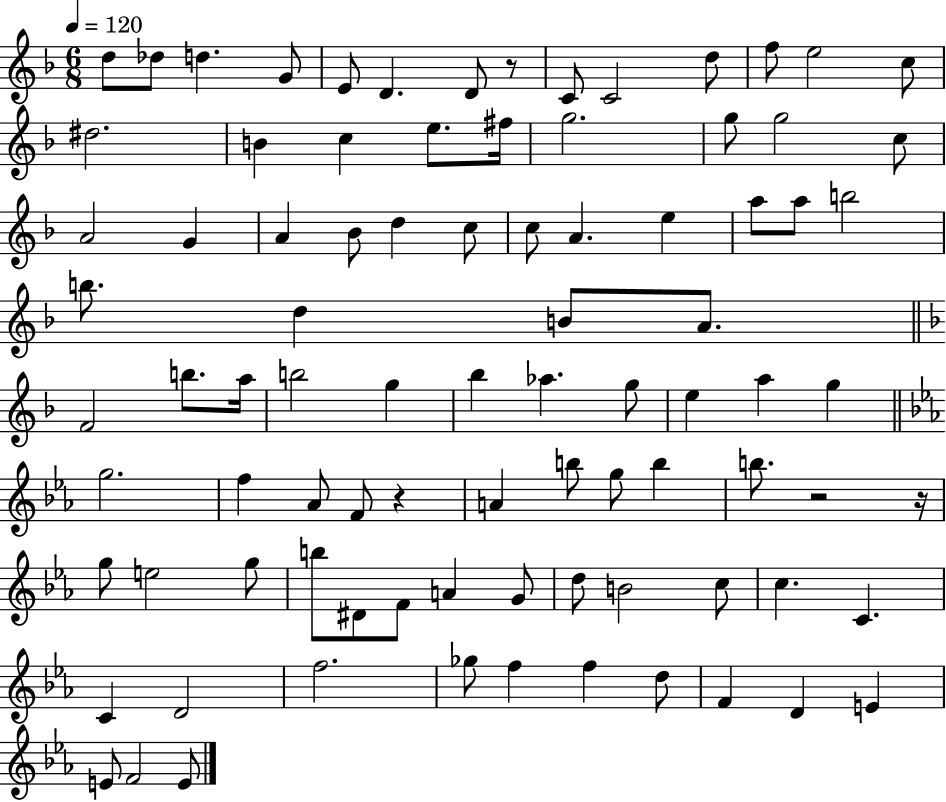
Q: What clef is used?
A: treble